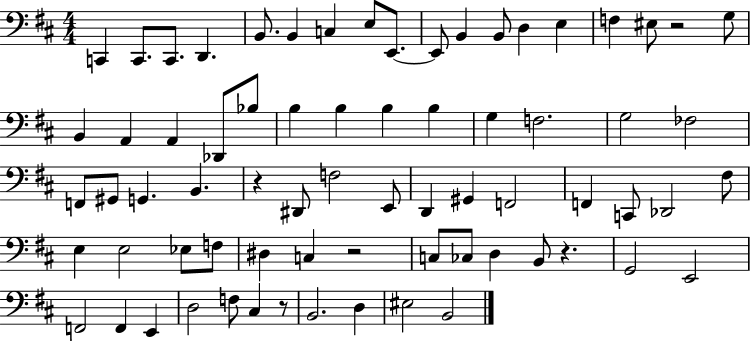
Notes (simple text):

C2/q C2/e. C2/e. D2/q. B2/e. B2/q C3/q E3/e E2/e. E2/e B2/q B2/e D3/q E3/q F3/q E#3/e R/h G3/e B2/q A2/q A2/q Db2/e Bb3/e B3/q B3/q B3/q B3/q G3/q F3/h. G3/h Fb3/h F2/e G#2/e G2/q. B2/q. R/q D#2/e F3/h E2/e D2/q G#2/q F2/h F2/q C2/e Db2/h F#3/e E3/q E3/h Eb3/e F3/e D#3/q C3/q R/h C3/e Cb3/e D3/q B2/e R/q. G2/h E2/h F2/h F2/q E2/q D3/h F3/e C#3/q R/e B2/h. D3/q E#3/h B2/h